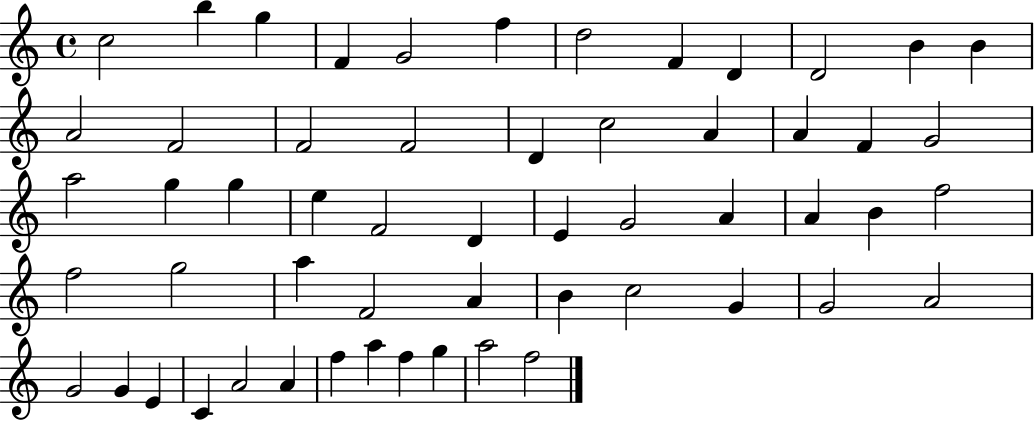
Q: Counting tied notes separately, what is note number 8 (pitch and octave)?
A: F4